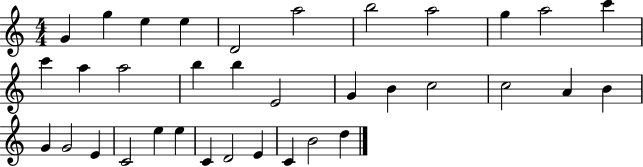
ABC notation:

X:1
T:
M:4/4
L:1/8
K:C
G2 g2 e2 e2 | D4 a4 | b4 a4 | g2 a4 c'2 |
c'2 a2 a4 | b2 b2 E4 | G2 B2 c4 | c4 A2 B2 |
G2 G4 E2 | C4 e2 e2 | C2 D4 E2 | C2 B4 d2 |]